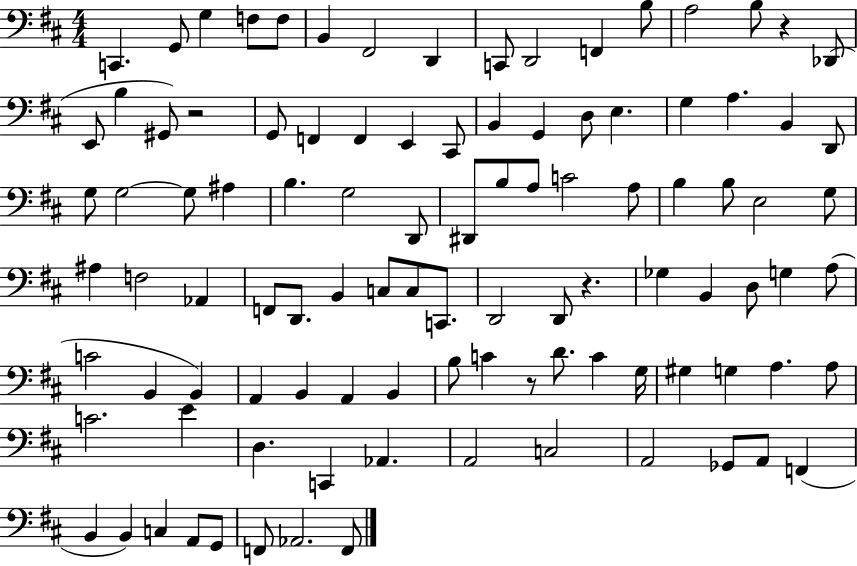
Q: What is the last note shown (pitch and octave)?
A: F2